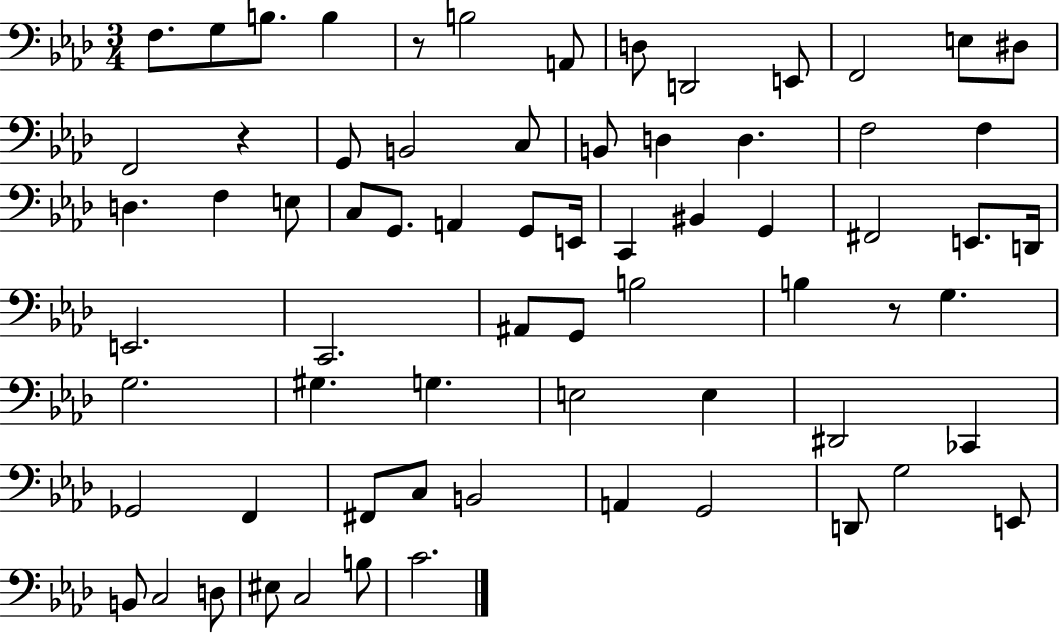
{
  \clef bass
  \numericTimeSignature
  \time 3/4
  \key aes \major
  f8. g8 b8. b4 | r8 b2 a,8 | d8 d,2 e,8 | f,2 e8 dis8 | \break f,2 r4 | g,8 b,2 c8 | b,8 d4 d4. | f2 f4 | \break d4. f4 e8 | c8 g,8. a,4 g,8 e,16 | c,4 bis,4 g,4 | fis,2 e,8. d,16 | \break e,2. | c,2. | ais,8 g,8 b2 | b4 r8 g4. | \break g2. | gis4. g4. | e2 e4 | dis,2 ces,4 | \break ges,2 f,4 | fis,8 c8 b,2 | a,4 g,2 | d,8 g2 e,8 | \break b,8 c2 d8 | eis8 c2 b8 | c'2. | \bar "|."
}